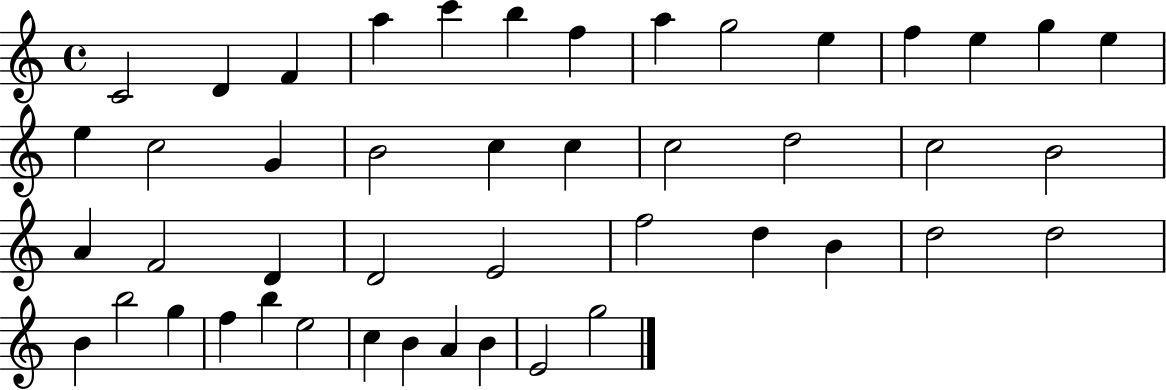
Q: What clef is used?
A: treble